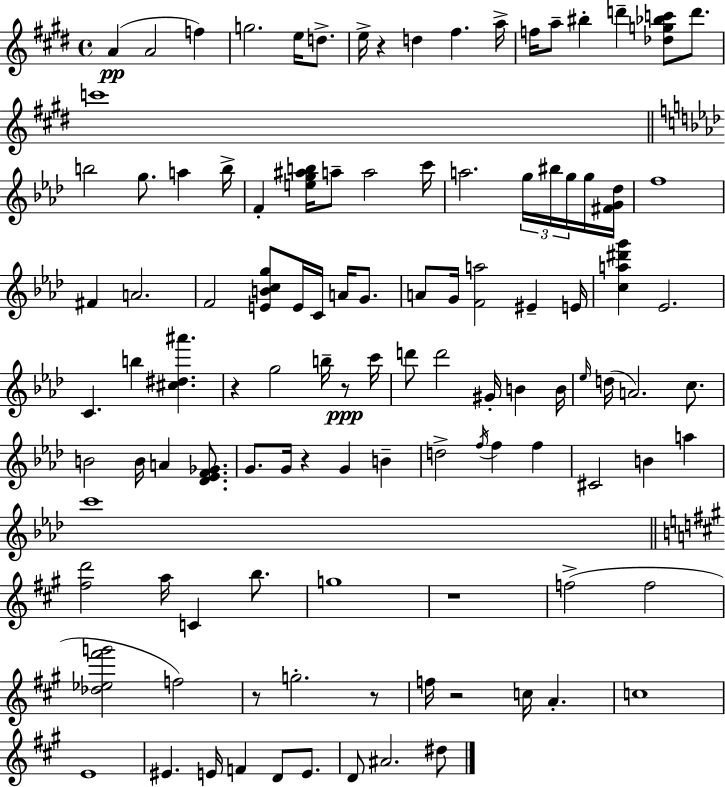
{
  \clef treble
  \time 4/4
  \defaultTimeSignature
  \key e \major
  a'4(\pp a'2 f''4) | g''2. e''16 d''8.-> | e''16-> r4 d''4 fis''4. a''16-> | f''16 a''8-- bis''4-. d'''4-- <des'' g'' bes'' c'''>8 d'''8. | \break c'''1 | \bar "||" \break \key f \minor b''2 g''8. a''4 b''16-> | f'4-. <e'' g'' ais'' b''>16 a''8-- a''2 c'''16 | a''2. \tuplet 3/2 { g''16 bis''16 g''16 } g''16 <fis' g' des''>16 | f''1 | \break fis'4 a'2. | f'2 <e' b' c'' g''>8 e'16 c'16 a'16 g'8. | a'8 g'16 <f' a''>2 eis'4-- e'16 | <c'' a'' dis''' g'''>4 ees'2. | \break c'4. b''4 <cis'' dis'' ais'''>4. | r4 g''2 b''16-- r8\ppp c'''16 | d'''8 d'''2 gis'16-. b'4 b'16 | \grace { ees''16 }( d''16 a'2.) c''8. | \break b'2 b'16 a'4 <des' ees' f' ges'>8. | g'8. g'16 r4 g'4 b'4-- | d''2-> \acciaccatura { f''16 } f''4 f''4 | cis'2 b'4 a''4 | \break c'''1 | \bar "||" \break \key a \major <fis'' d'''>2 a''16 c'4 b''8. | g''1 | r1 | f''2->( f''2 | \break <des'' ees'' fis''' g'''>2 f''2) | r8 g''2.-. r8 | f''16 r2 c''16 a'4.-. | c''1 | \break e'1 | eis'4. e'16 f'4 d'8 e'8. | d'8 ais'2. dis''8 | \bar "|."
}